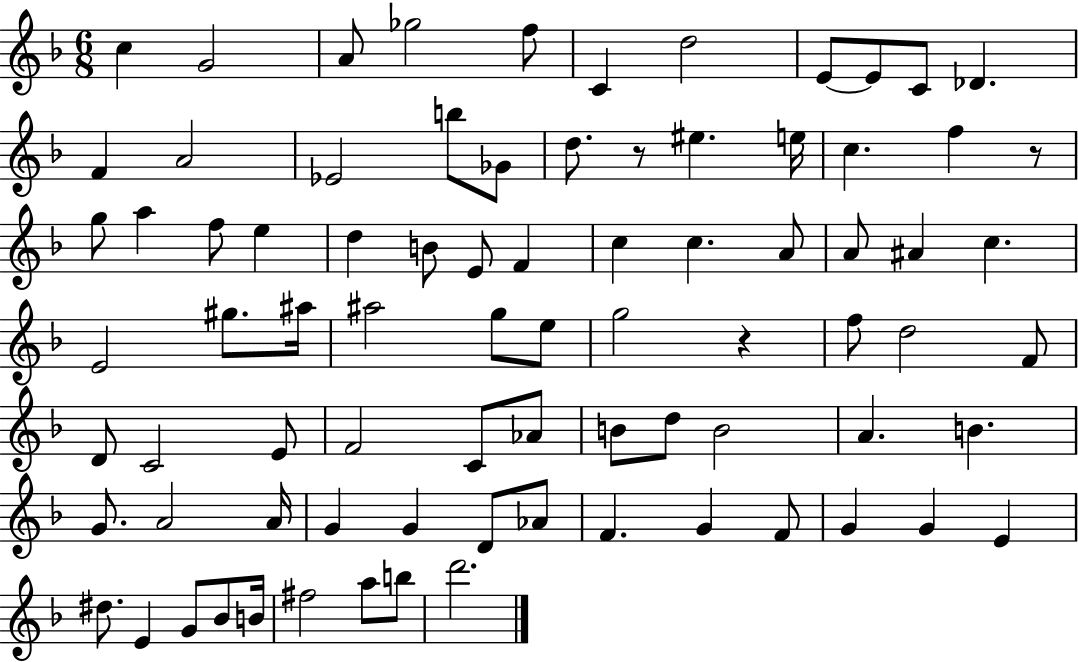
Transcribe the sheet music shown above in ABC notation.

X:1
T:
M:6/8
L:1/8
K:F
c2 G4 | A _g4 f | C2 d4 | E- E C _D3 |
F2 A4 | _E4 =b _G | d3/2 z ^e3 =e/2 | c3 f2 z |
g a2 f e2 | d2 =B E F2 | c2 c3 A | A ^A2 c3 |
E4 ^g3/2 ^a/2 | ^a4 g e | g4 z2 | f d4 F |
D C4 E | F4 C _A | =B d =B4 | A3 =B3 |
G3/2 A4 A/2 | G2 G2 D _A | F3 G2 F | G2 G2 E2 |
^d3/2 E2 G B =B/2 | ^f4 a =b | d'6 |]